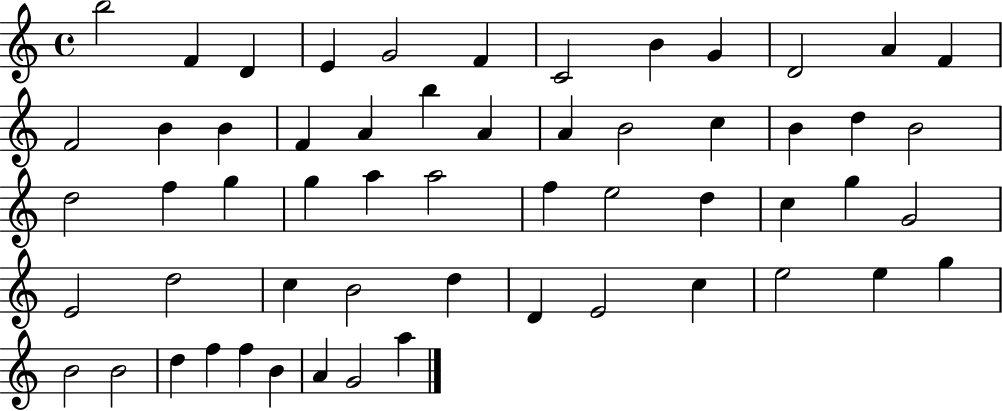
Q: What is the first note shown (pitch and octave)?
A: B5